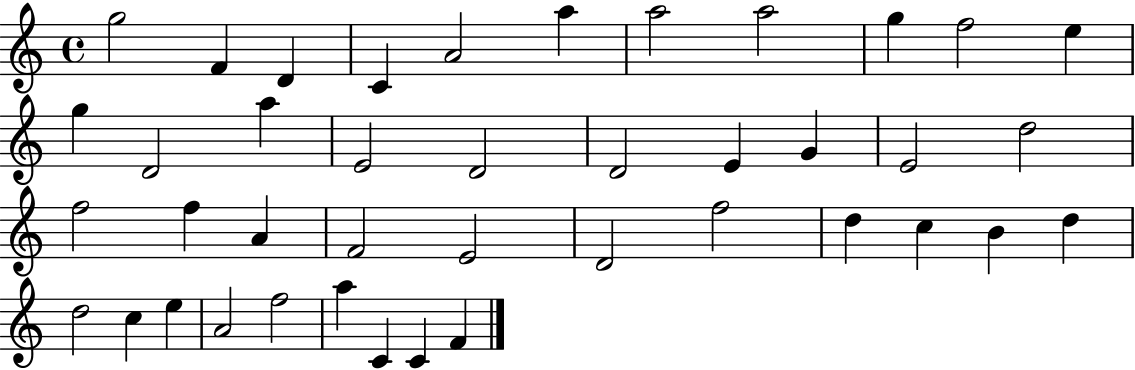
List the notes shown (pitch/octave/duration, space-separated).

G5/h F4/q D4/q C4/q A4/h A5/q A5/h A5/h G5/q F5/h E5/q G5/q D4/h A5/q E4/h D4/h D4/h E4/q G4/q E4/h D5/h F5/h F5/q A4/q F4/h E4/h D4/h F5/h D5/q C5/q B4/q D5/q D5/h C5/q E5/q A4/h F5/h A5/q C4/q C4/q F4/q